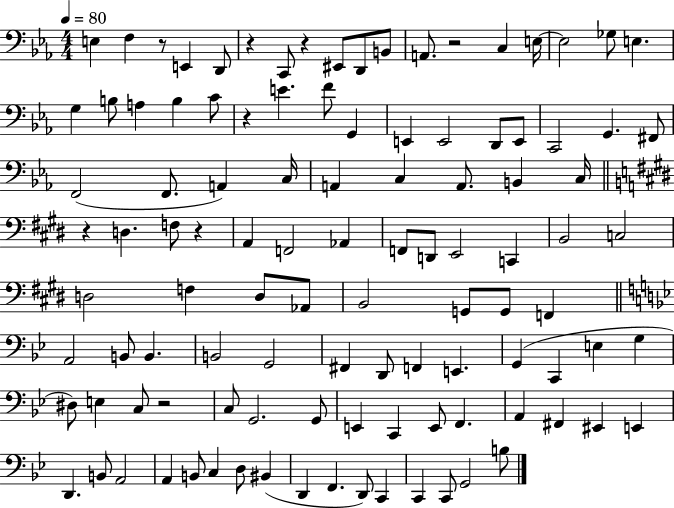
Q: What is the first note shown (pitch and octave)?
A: E3